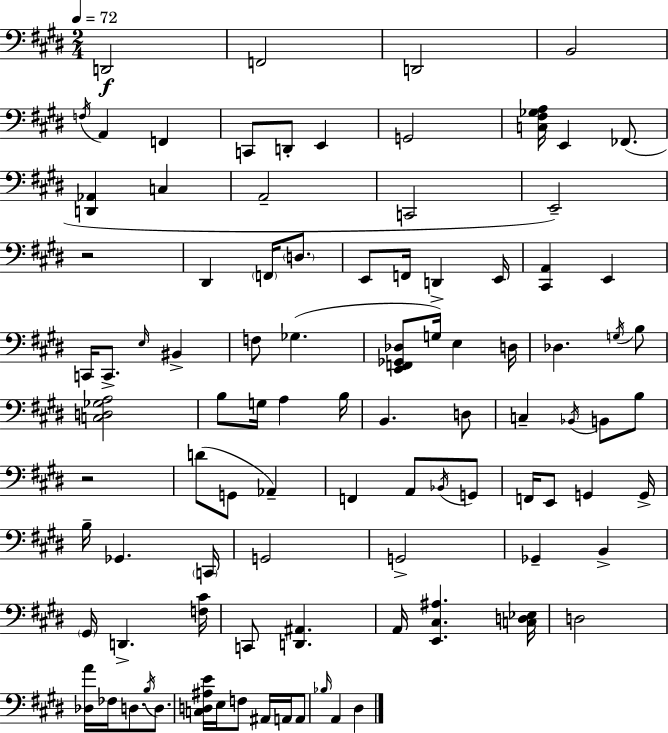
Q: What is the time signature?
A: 2/4